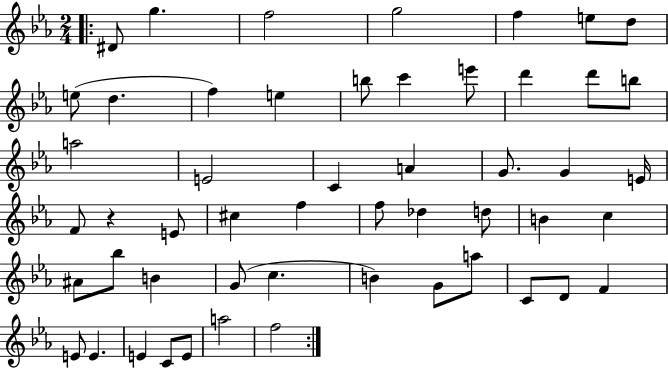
{
  \clef treble
  \numericTimeSignature
  \time 2/4
  \key ees \major
  \repeat volta 2 { \bar ".|:" dis'8 g''4. | f''2 | g''2 | f''4 e''8 d''8 | \break e''8( d''4. | f''4) e''4 | b''8 c'''4 e'''8 | d'''4 d'''8 b''8 | \break a''2 | e'2 | c'4 a'4 | g'8. g'4 e'16 | \break f'8 r4 e'8 | cis''4 f''4 | f''8 des''4 d''8 | b'4 c''4 | \break ais'8 bes''8 b'4 | g'8( c''4. | b'4) g'8 a''8 | c'8 d'8 f'4 | \break e'8 e'4. | e'4 c'8 e'8 | a''2 | f''2 | \break }
}